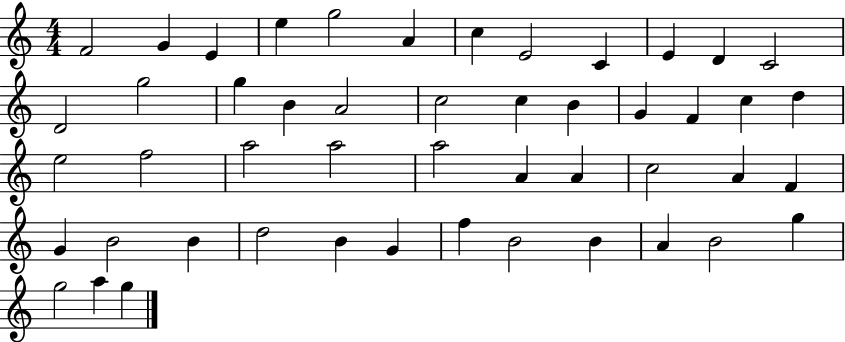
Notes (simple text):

F4/h G4/q E4/q E5/q G5/h A4/q C5/q E4/h C4/q E4/q D4/q C4/h D4/h G5/h G5/q B4/q A4/h C5/h C5/q B4/q G4/q F4/q C5/q D5/q E5/h F5/h A5/h A5/h A5/h A4/q A4/q C5/h A4/q F4/q G4/q B4/h B4/q D5/h B4/q G4/q F5/q B4/h B4/q A4/q B4/h G5/q G5/h A5/q G5/q